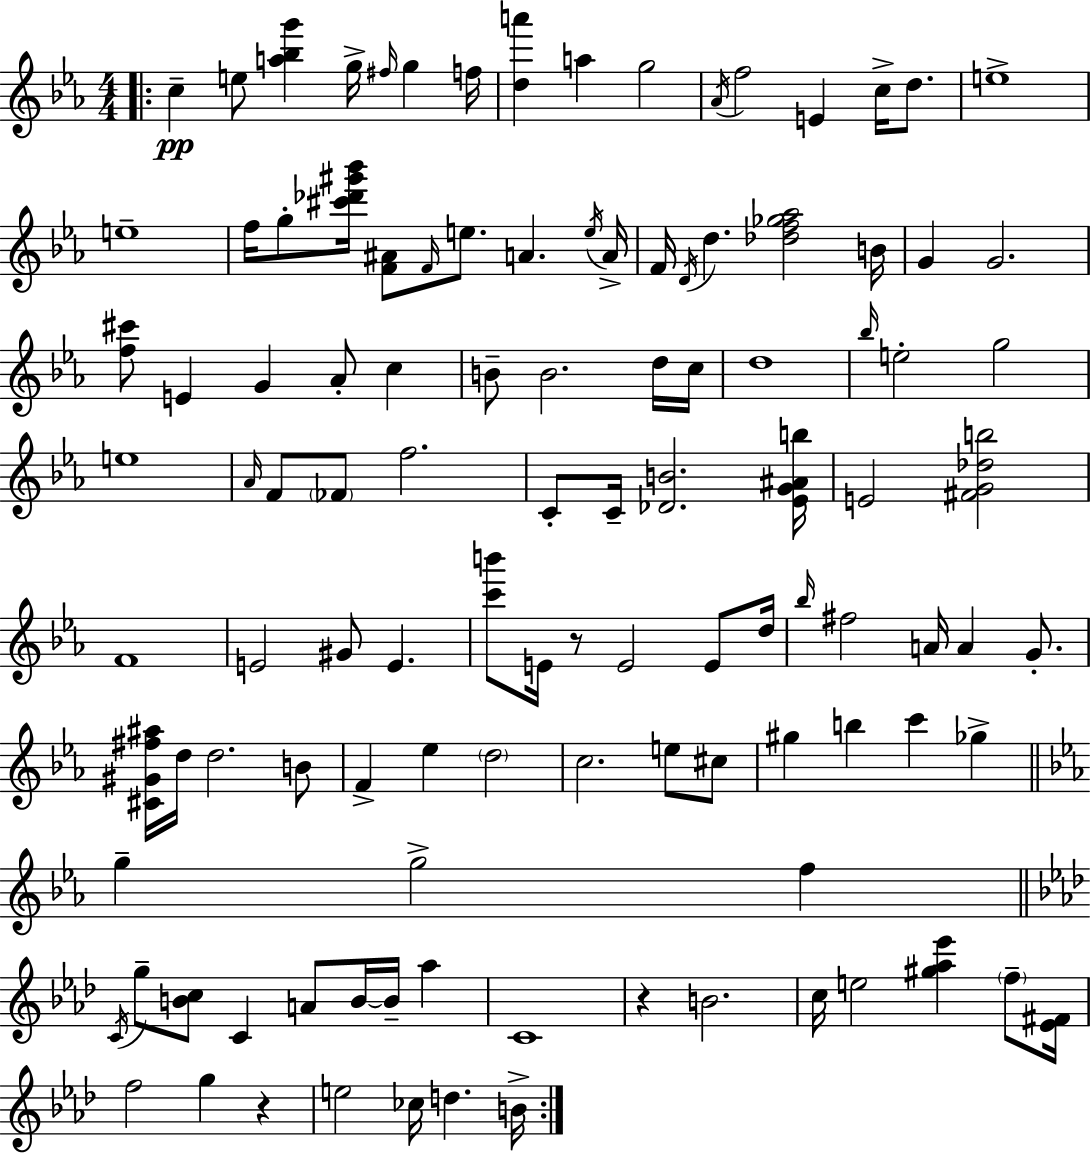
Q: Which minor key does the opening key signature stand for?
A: C minor